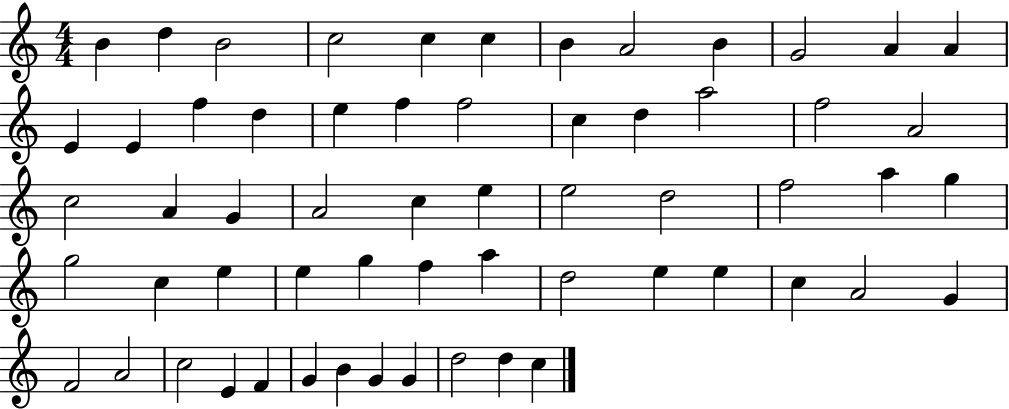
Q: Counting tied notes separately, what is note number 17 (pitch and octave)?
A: E5